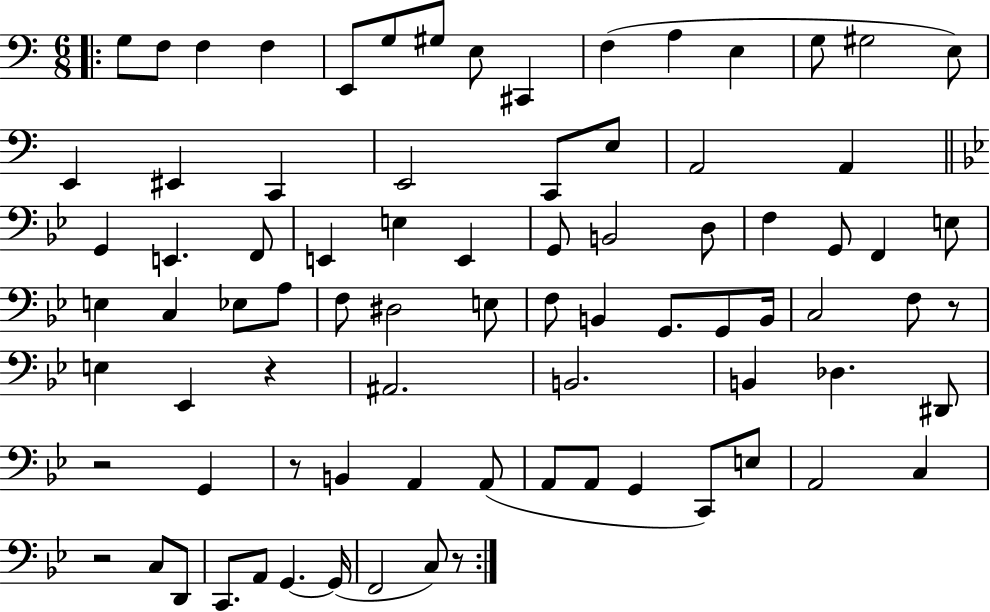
G3/e F3/e F3/q F3/q E2/e G3/e G#3/e E3/e C#2/q F3/q A3/q E3/q G3/e G#3/h E3/e E2/q E#2/q C2/q E2/h C2/e E3/e A2/h A2/q G2/q E2/q. F2/e E2/q E3/q E2/q G2/e B2/h D3/e F3/q G2/e F2/q E3/e E3/q C3/q Eb3/e A3/e F3/e D#3/h E3/e F3/e B2/q G2/e. G2/e B2/s C3/h F3/e R/e E3/q Eb2/q R/q A#2/h. B2/h. B2/q Db3/q. D#2/e R/h G2/q R/e B2/q A2/q A2/e A2/e A2/e G2/q C2/e E3/e A2/h C3/q R/h C3/e D2/e C2/e. A2/e G2/q. G2/s F2/h C3/e R/e